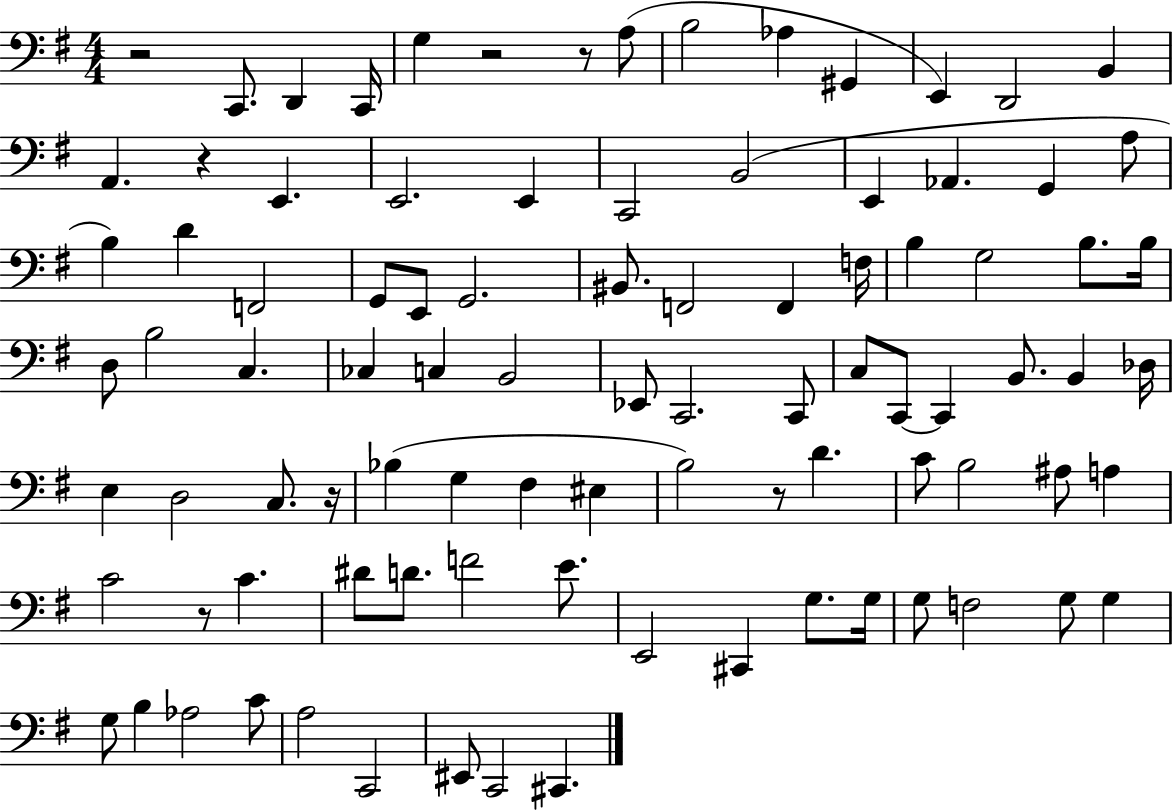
R/h C2/e. D2/q C2/s G3/q R/h R/e A3/e B3/h Ab3/q G#2/q E2/q D2/h B2/q A2/q. R/q E2/q. E2/h. E2/q C2/h B2/h E2/q Ab2/q. G2/q A3/e B3/q D4/q F2/h G2/e E2/e G2/h. B#2/e. F2/h F2/q F3/s B3/q G3/h B3/e. B3/s D3/e B3/h C3/q. Cb3/q C3/q B2/h Eb2/e C2/h. C2/e C3/e C2/e C2/q B2/e. B2/q Db3/s E3/q D3/h C3/e. R/s Bb3/q G3/q F#3/q E#3/q B3/h R/e D4/q. C4/e B3/h A#3/e A3/q C4/h R/e C4/q. D#4/e D4/e. F4/h E4/e. E2/h C#2/q G3/e. G3/s G3/e F3/h G3/e G3/q G3/e B3/q Ab3/h C4/e A3/h C2/h E#2/e C2/h C#2/q.